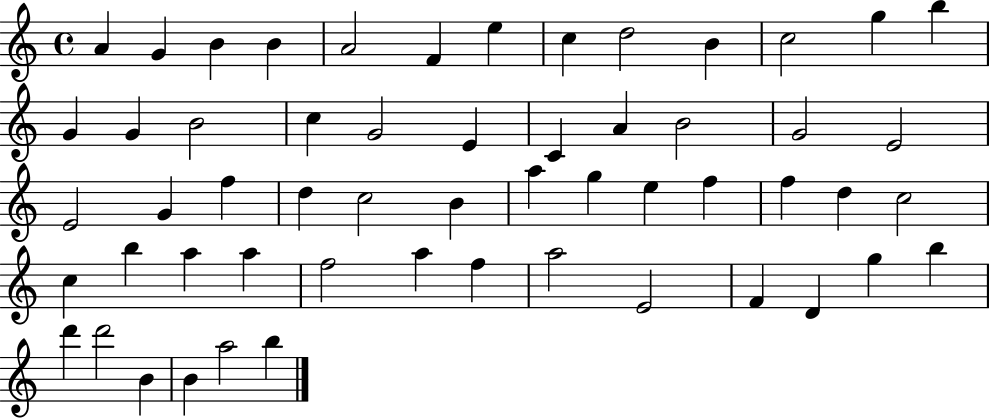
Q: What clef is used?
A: treble